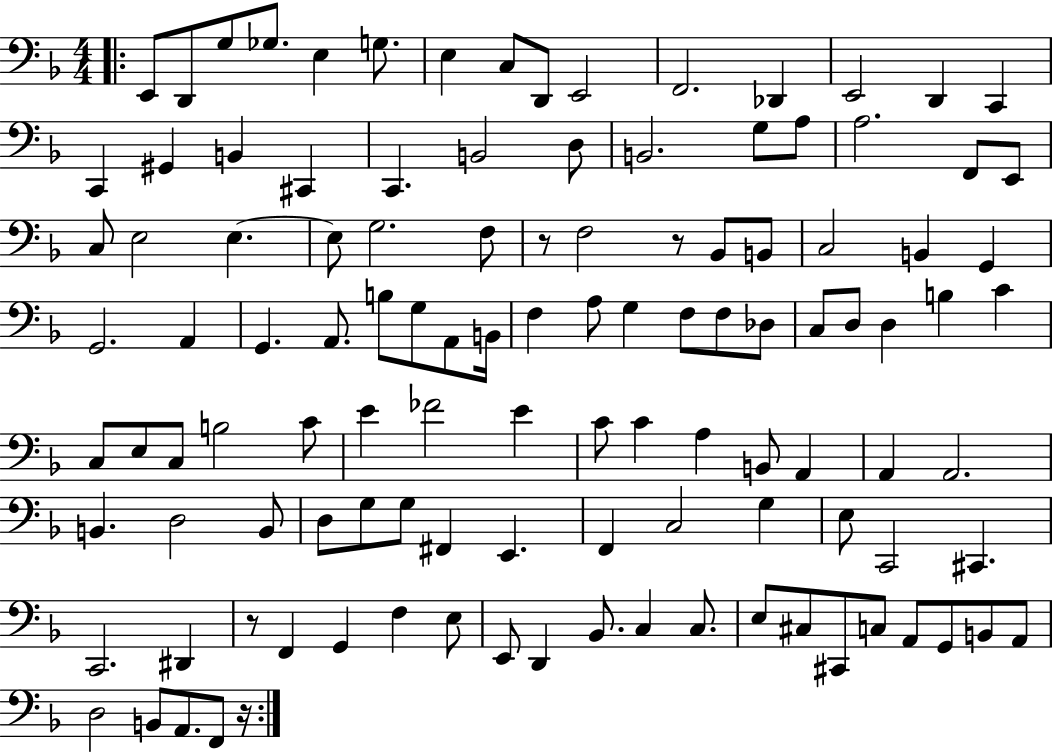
X:1
T:
M:4/4
L:1/8
K:F clef=bass
|: E,, D,, G, _G,3/2 E,2 =G,3/2 | E,2 C, D,, E,,4 | F,,6 _D,,2 | E,,4 D,,2 C,,2 |
C,,2 ^G,,2 =B,,2 ^C,,2 | C,,3 =B,,4 D, | =B,,6 G, A, | A,6 F,, E,, |
C, E,4 E,3- | E, G,6 F, | z F,4 z B,, =B,, | C,4 =B,,2 G,,2 |
G,,6 A,,2 | G,,3 A,,3/2 =B, G, A,, =B,,/2 | F,2 A, G,2 F, F, _D, | C, D, D,2 =B,2 C2 |
C, E, C, =B,4 C | E2 _F4 E2 | C C2 A,2 =B,, A,,2 | A,,2 A,,6 |
=B,,3 D,4 =B,, | D, G, G, ^F,,2 E,,3 | F,,2 C,4 G,2 | E, C,,4 ^C,,3 |
C,,6 ^D,,2 | z F,,2 G,,2 F,2 E, | E,, D,,2 B,,3/2 C,2 C,3/2 | E, ^C, ^C,, =C, A,, G,, =B,, A,, |
D,4 =B,, A,,3/2 F,, z/2 :|